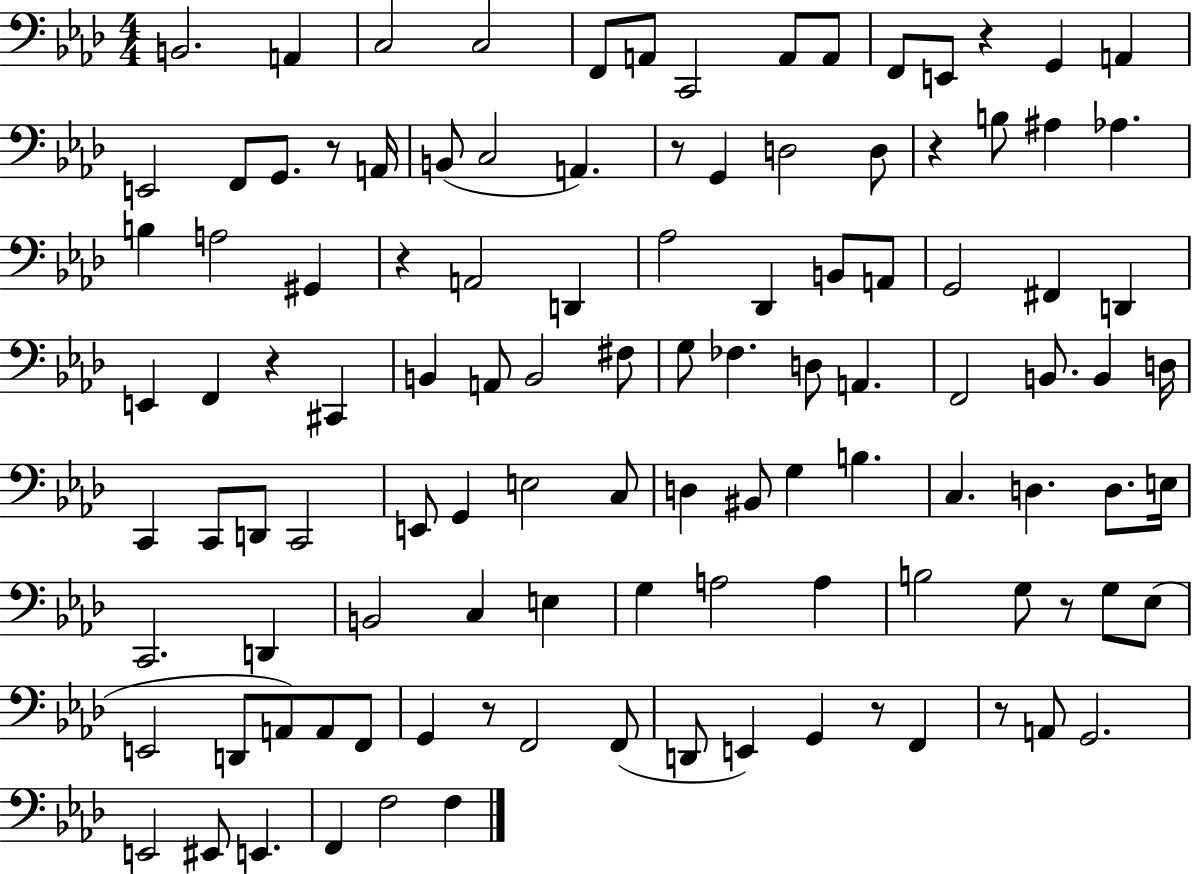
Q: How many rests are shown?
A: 10